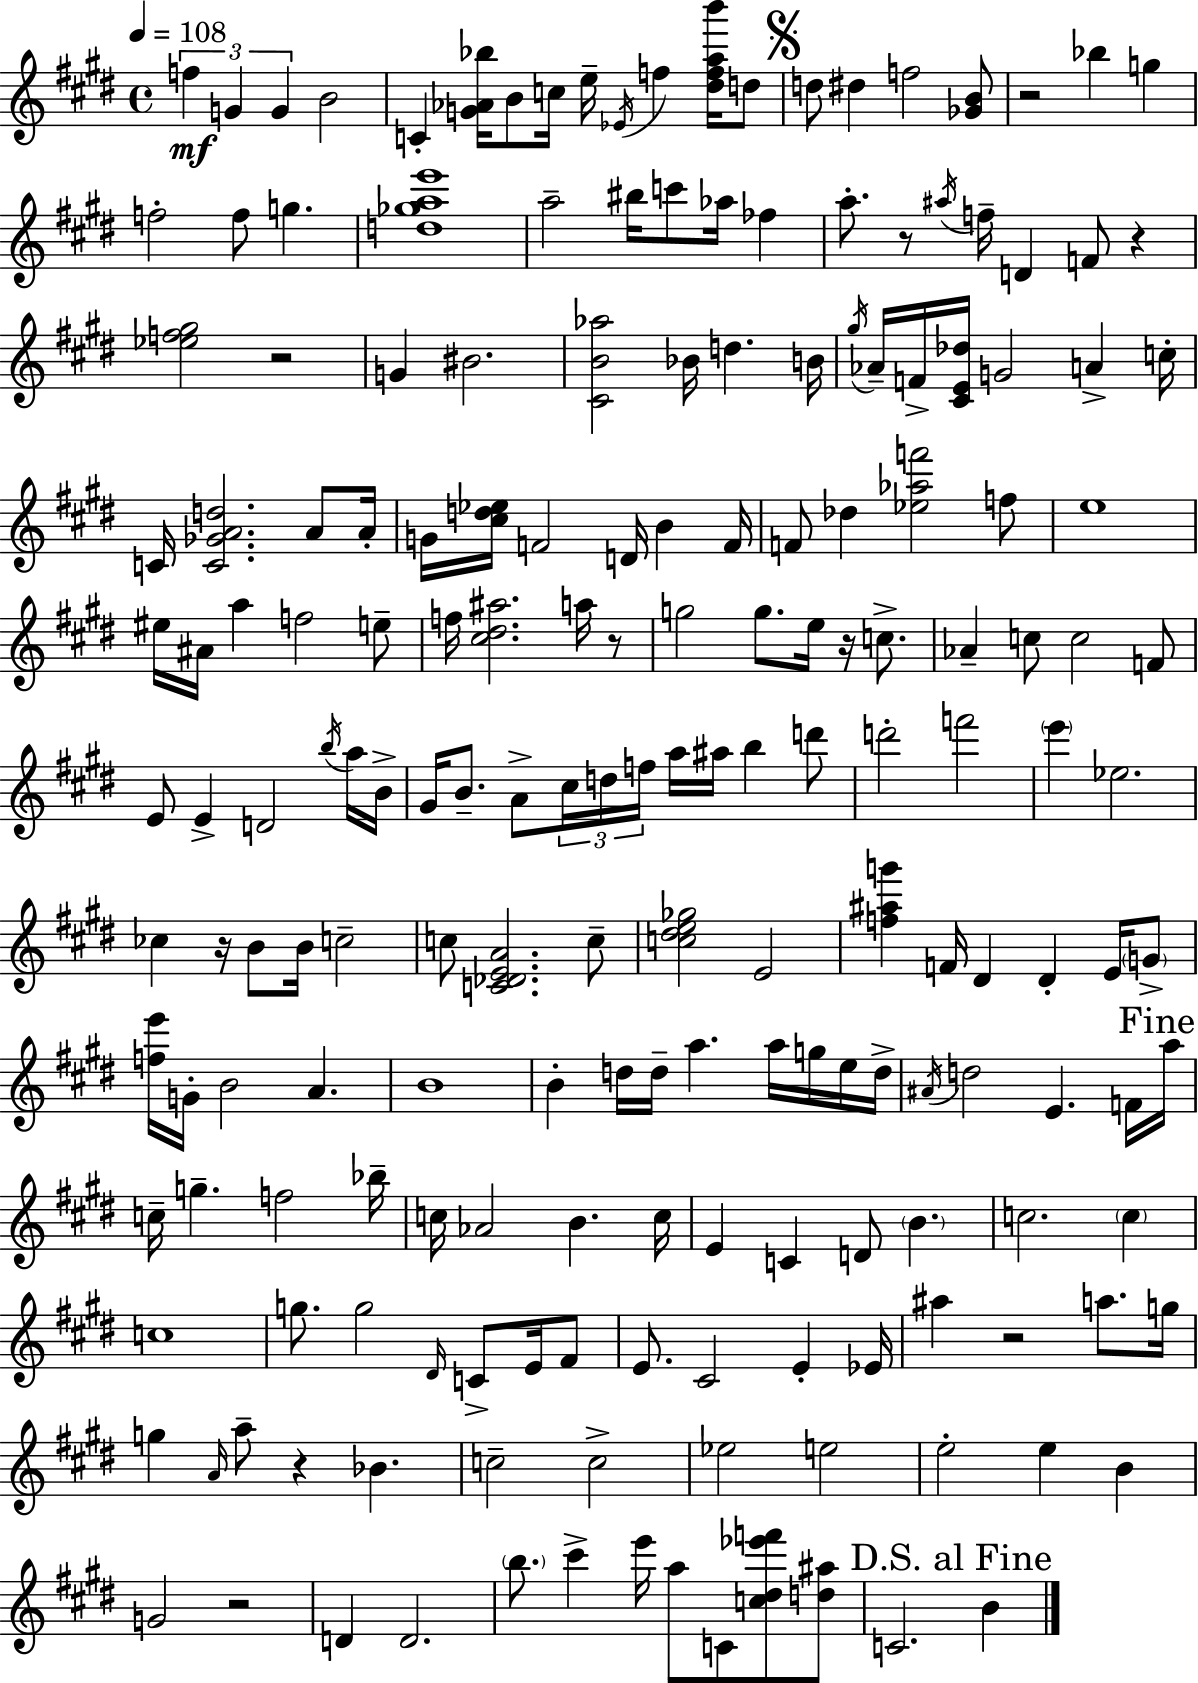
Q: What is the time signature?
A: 4/4